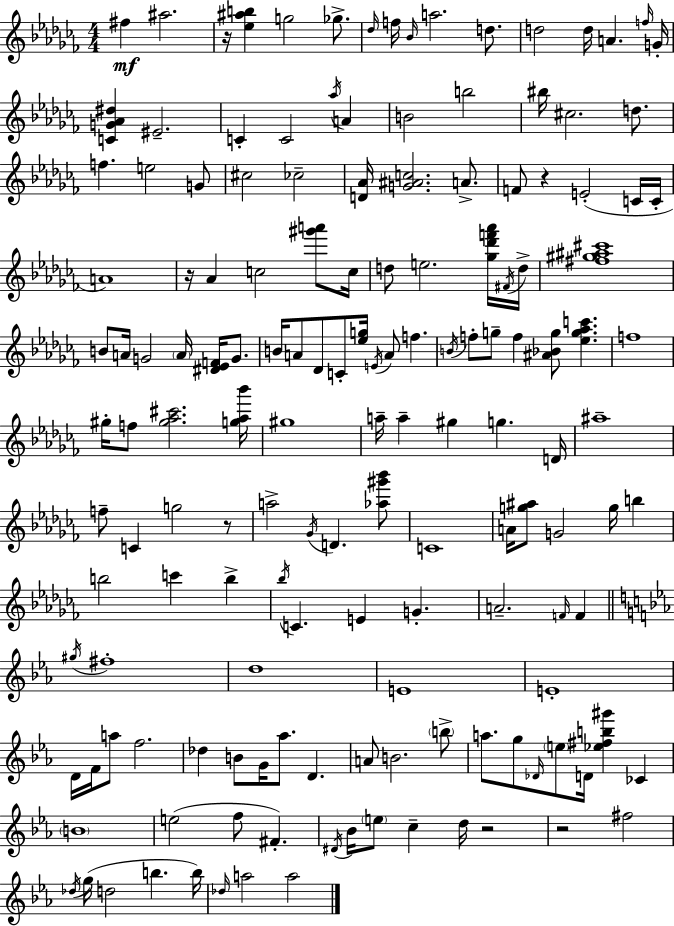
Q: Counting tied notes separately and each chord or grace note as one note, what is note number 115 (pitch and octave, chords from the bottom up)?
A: B4